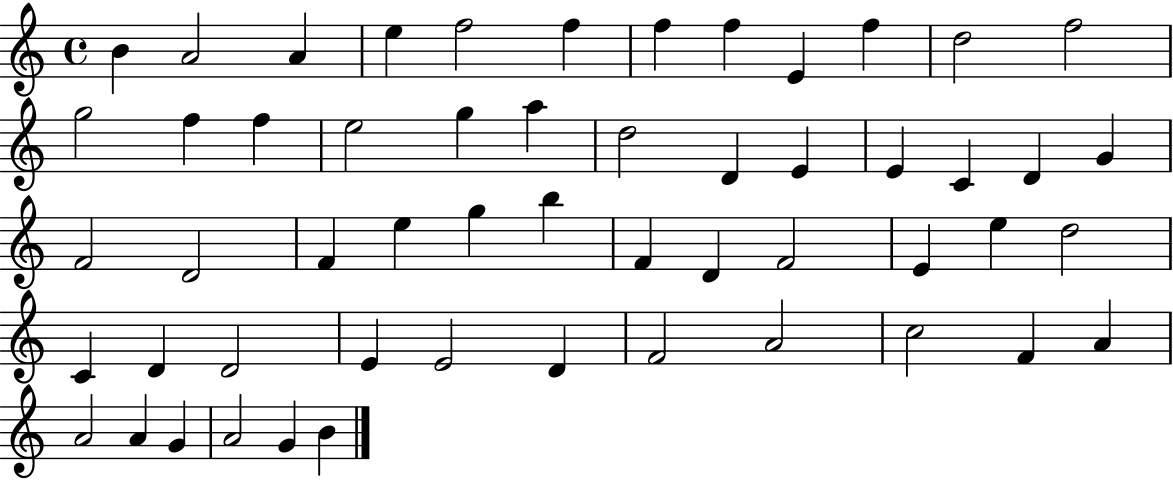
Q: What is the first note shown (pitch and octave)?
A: B4